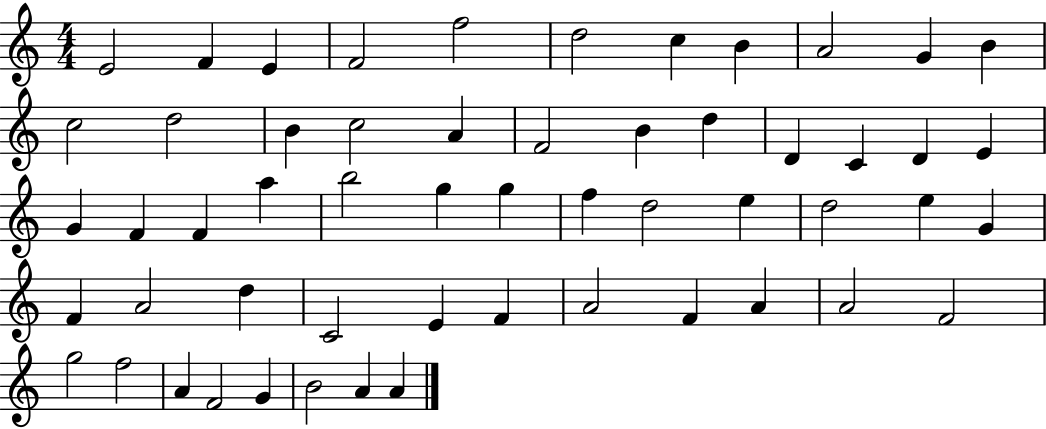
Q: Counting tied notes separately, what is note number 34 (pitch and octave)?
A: D5